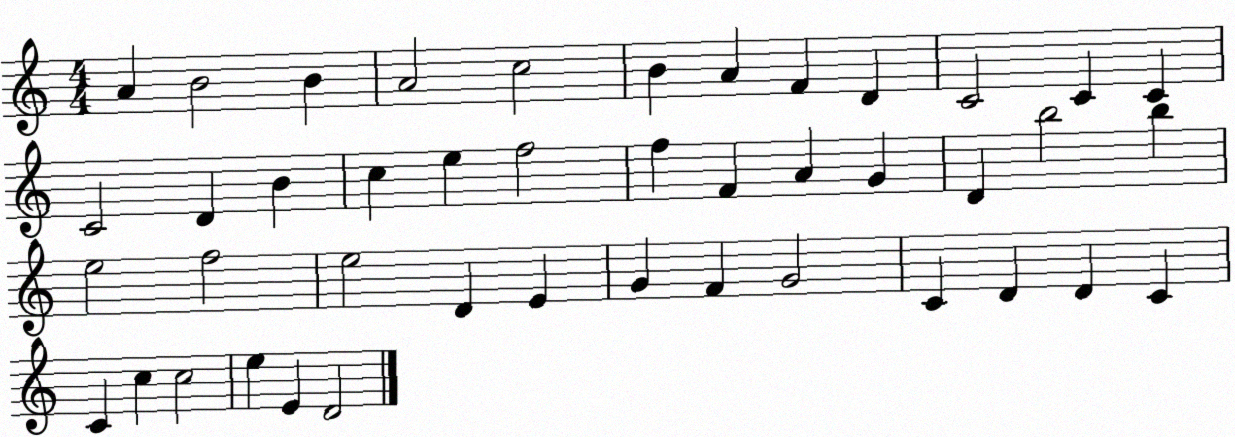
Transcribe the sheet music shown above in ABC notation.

X:1
T:
M:4/4
L:1/8
K:C
A2 B4 B2 | A4 c4 | B2 A2 F2 D2 | C4 C2 C2 |
C4 D2 B2 | c2 e2 f4 | f2 F2 A2 G2 | D2 b4 b2 |
e4 f4 | e4 D2 E2 | G2 F2 G4 | C2 D2 D2 C2 |
C2 c2 c4 | e2 E2 D4 |]